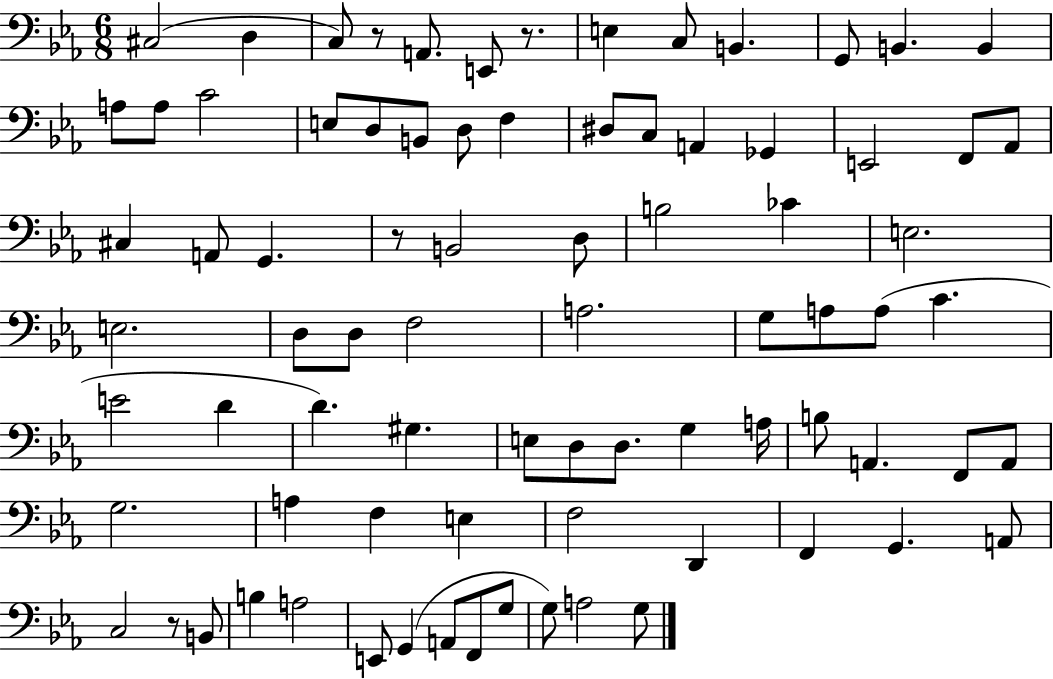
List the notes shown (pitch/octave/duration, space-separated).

C#3/h D3/q C3/e R/e A2/e. E2/e R/e. E3/q C3/e B2/q. G2/e B2/q. B2/q A3/e A3/e C4/h E3/e D3/e B2/e D3/e F3/q D#3/e C3/e A2/q Gb2/q E2/h F2/e Ab2/e C#3/q A2/e G2/q. R/e B2/h D3/e B3/h Cb4/q E3/h. E3/h. D3/e D3/e F3/h A3/h. G3/e A3/e A3/e C4/q. E4/h D4/q D4/q. G#3/q. E3/e D3/e D3/e. G3/q A3/s B3/e A2/q. F2/e A2/e G3/h. A3/q F3/q E3/q F3/h D2/q F2/q G2/q. A2/e C3/h R/e B2/e B3/q A3/h E2/e G2/q A2/e F2/e G3/e G3/e A3/h G3/e